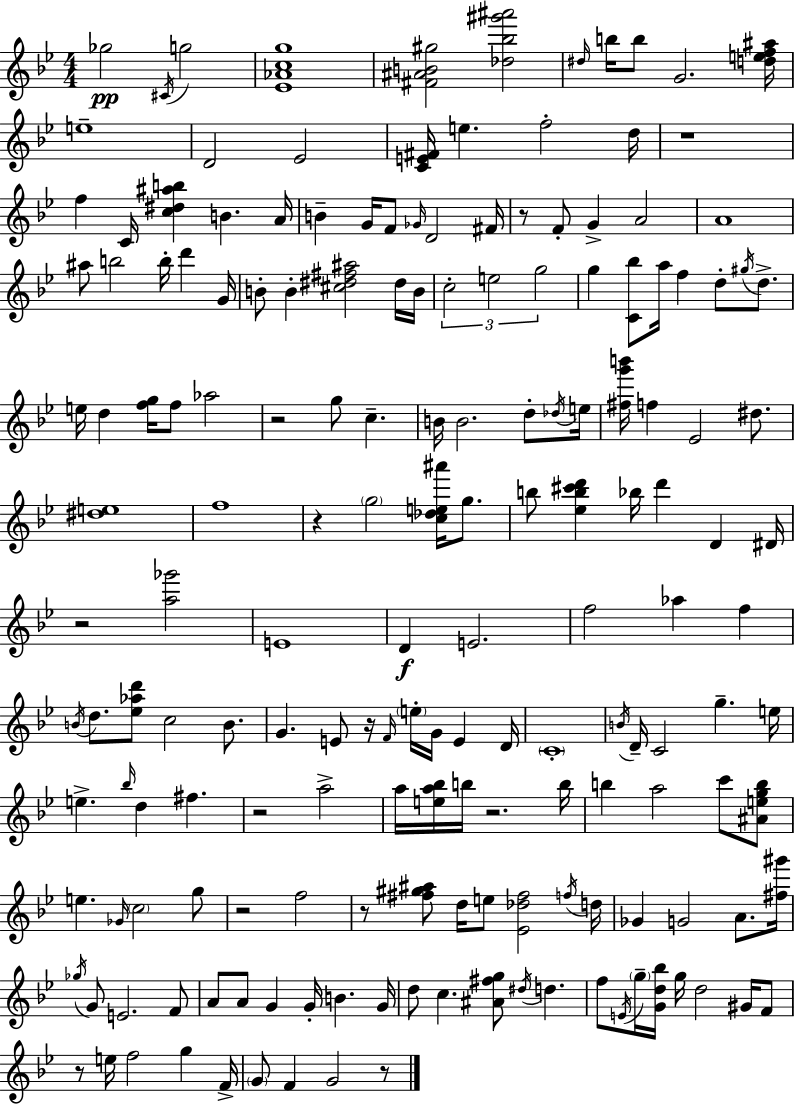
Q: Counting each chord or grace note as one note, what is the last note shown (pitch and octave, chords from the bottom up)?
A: G4